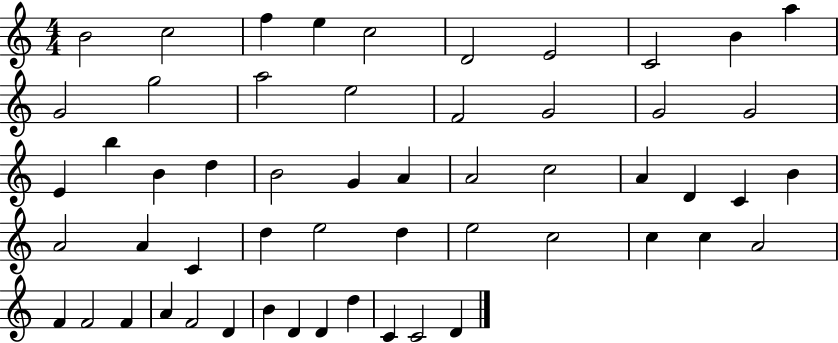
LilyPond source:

{
  \clef treble
  \numericTimeSignature
  \time 4/4
  \key c \major
  b'2 c''2 | f''4 e''4 c''2 | d'2 e'2 | c'2 b'4 a''4 | \break g'2 g''2 | a''2 e''2 | f'2 g'2 | g'2 g'2 | \break e'4 b''4 b'4 d''4 | b'2 g'4 a'4 | a'2 c''2 | a'4 d'4 c'4 b'4 | \break a'2 a'4 c'4 | d''4 e''2 d''4 | e''2 c''2 | c''4 c''4 a'2 | \break f'4 f'2 f'4 | a'4 f'2 d'4 | b'4 d'4 d'4 d''4 | c'4 c'2 d'4 | \break \bar "|."
}